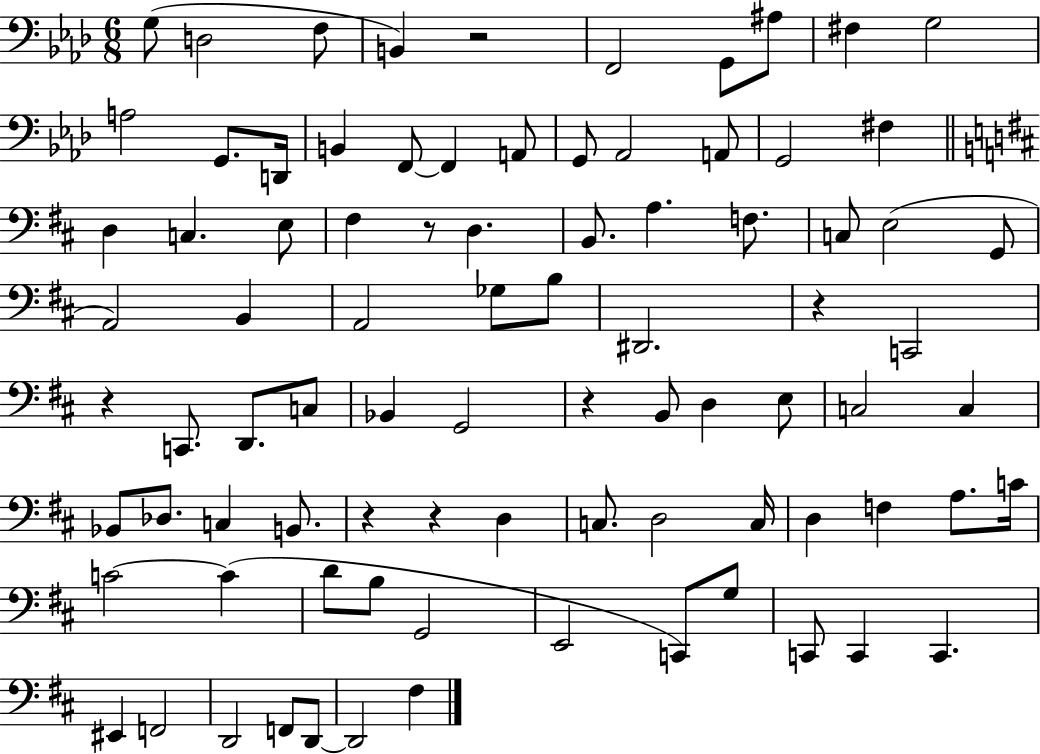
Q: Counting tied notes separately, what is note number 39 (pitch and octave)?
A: C2